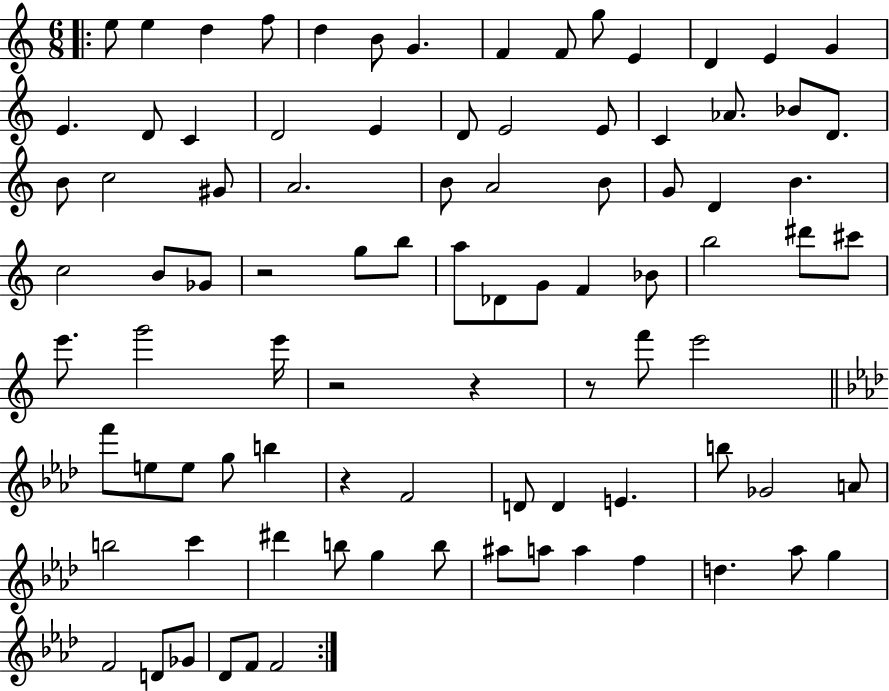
X:1
T:
M:6/8
L:1/8
K:C
|: e e2 d2 f | d2 B G3 | F2 F g E2 | D2 E2 G2 |
E3 D C2 | D4 E2 | D E4 E | C2 _A3/2 _B D3/2 |
B c4 ^G | A6 | B A4 B | G D2 B3 |
c4 B _G | z4 g b | a _D G F2 _B | b4 ^d' ^c' |
e'3/2 g'4 e'/2 | z4 z2 | z f' e'4 ||
K:Ab
f' =e =e g =b2 | z2 F4 | =D =D2 =E3 | =b _G4 =A |
=b4 c'2 | ^d'2 =b g2 =b | ^a =a =a2 f2 | =d3 a g2 |
F4 =D _G | D F F4 :|